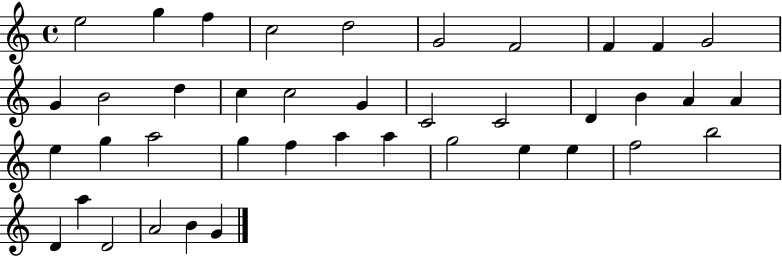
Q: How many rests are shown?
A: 0